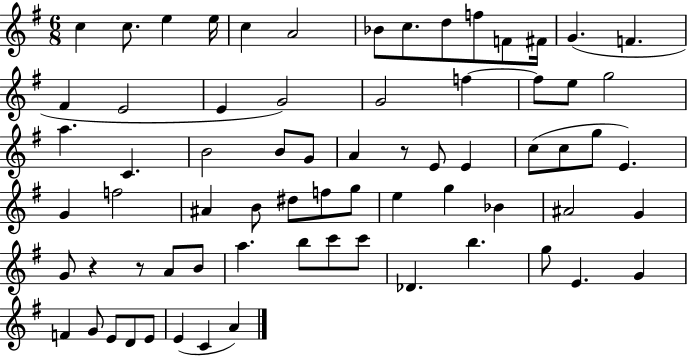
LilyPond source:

{
  \clef treble
  \numericTimeSignature
  \time 6/8
  \key g \major
  c''4 c''8. e''4 e''16 | c''4 a'2 | bes'8 c''8. d''8 f''8 f'8 fis'16 | g'4.( f'4. | \break fis'4 e'2 | e'4 g'2) | g'2 f''4~ | f''8 e''8 g''2 | \break a''4. c'4. | b'2 b'8 g'8 | a'4 r8 e'8 e'4 | c''8( c''8 g''8 e'4.) | \break g'4 f''2 | ais'4 b'8 dis''8 f''8 g''8 | e''4 g''4 bes'4 | ais'2 g'4 | \break g'8 r4 r8 a'8 b'8 | a''4. b''8 c'''8 c'''8 | des'4. b''4. | g''8 e'4. g'4 | \break f'4 g'8 e'8 d'8 e'8 | e'4( c'4 a'4) | \bar "|."
}